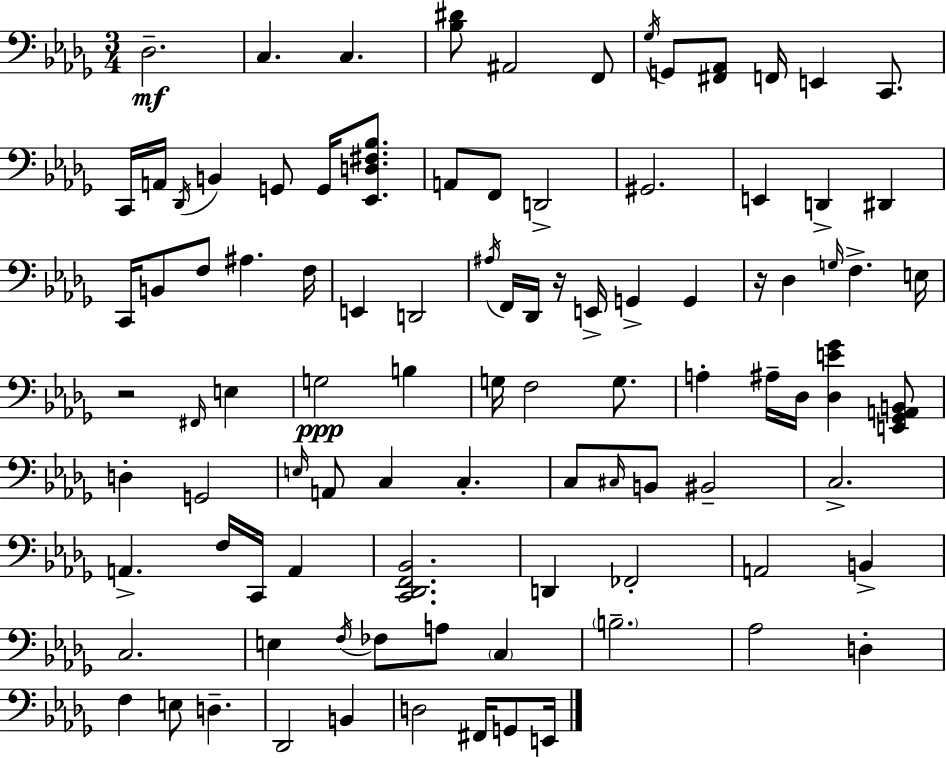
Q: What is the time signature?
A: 3/4